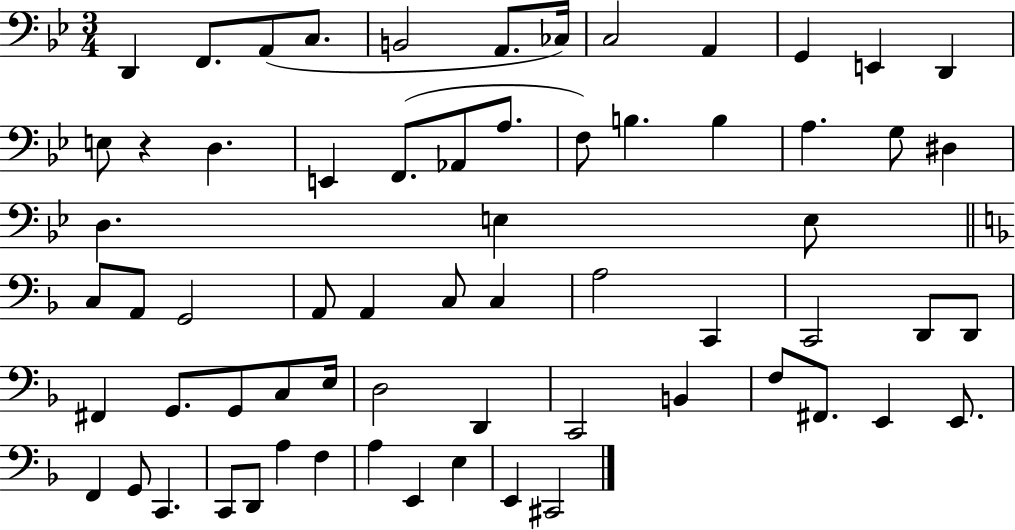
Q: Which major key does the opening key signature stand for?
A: Bb major